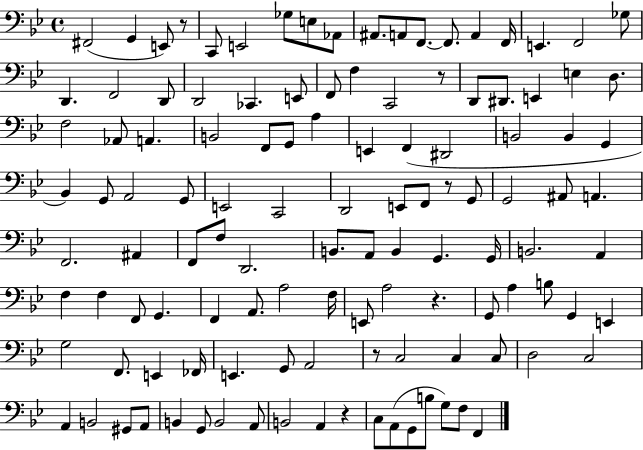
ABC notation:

X:1
T:
M:C
L:1/8
K:Bb clef=bass
(^F,,4 G,,2 =E,,) z | C,, =E,,4 _G, =E, _A,, | ^A,,3/2 =A,, F,,3/2- F,,3/2 =A,,2 F,,/2 | =E,,3 F,,4 _G, |
D,,3 F,,4 D,, | D,,4 _C,,3 =E,, | F,, F,2 C,,4 z | D,, ^D,,3/2 =E,,2 =E,2 =D,3/2 |
F,4 _A,, =A,,3 | =B,,4 F,, G,, A,2 | =E,,2 (F,,2 ^D,,4 | =B,,4 =B,,2 G,,2 |
B,,2) G,, A,,4 G,, | =E,,4 C,,4 | D,,4 =E,, F,, z G,, | G,,4 ^A,, =A,,3 |
F,,6 ^A,,2 | F,, F, D,,6 | =B,,3/2 A,, =B,,2 G,,3 G,,/2 | =B,,6 A,,2 |
F,2 F,2 F,, G,,3 | F,,2 A,,3/2 A,4 F,/2 | =E,, A,4 z3 | G,, A,2 =B, G,,2 =E,,2 |
G,4 F,,3/2 =E,,2 _F,,/2 | =E,,3 G,, A,,4 | z C,4 C,2 C, | D,4 C,4 |
A,,2 =B,,4 ^G,, A,, | =B,,2 G,, =B,,4 A,, | =B,,4 A,,2 z2 | C, (A,, G,, =B, G,) F, F,,2 |]